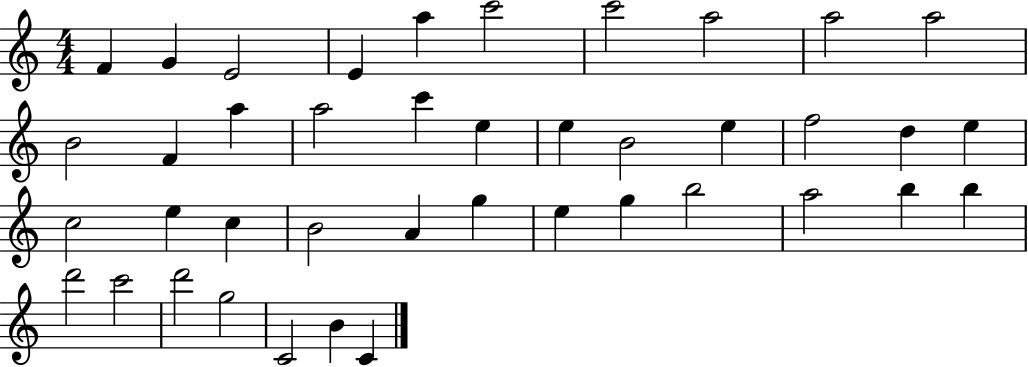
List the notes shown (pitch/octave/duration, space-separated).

F4/q G4/q E4/h E4/q A5/q C6/h C6/h A5/h A5/h A5/h B4/h F4/q A5/q A5/h C6/q E5/q E5/q B4/h E5/q F5/h D5/q E5/q C5/h E5/q C5/q B4/h A4/q G5/q E5/q G5/q B5/h A5/h B5/q B5/q D6/h C6/h D6/h G5/h C4/h B4/q C4/q